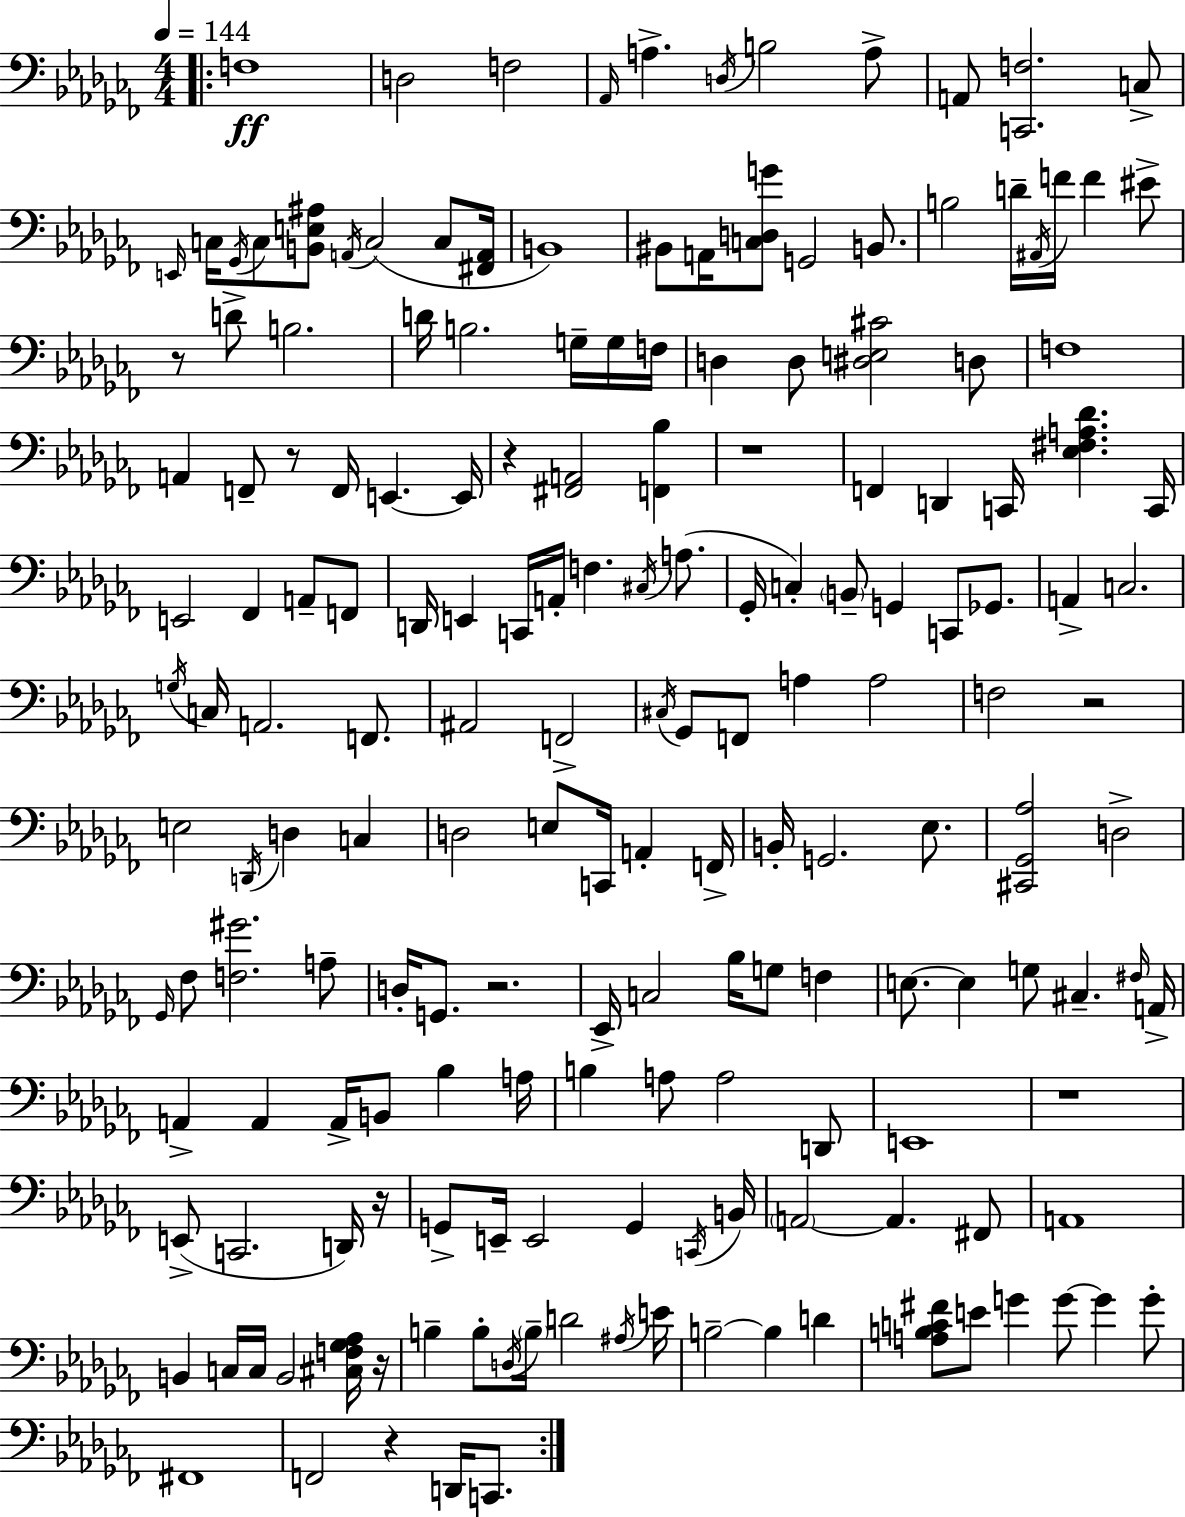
X:1
T:
M:4/4
L:1/8
Q:1/4=144
K:Abm clef=bass
|: !ff!=F,8 | =D,4 =F,4 | {A,,/2} !accent!=A,3 {/=D,/2} =B,4 !accent!=A, | =A,, [=C,,=F,]6 !accent!=C, |
{=E,,/2} =C,/2 {/G,,/2} =C, [=B,,=E,^A,] {/=A,,/2} (=C,4 =C, [^F,,=A,,]/2 | =B,,8) | ^B,, =A,,/2 [=C,=D,=G] =G,,4 =B,,3/2 | =B,4 !tenuto!=D/2 {/^A,,/2} =F/2 =F2 !accent!^E |
z !accent!=D =B,6 | =D/2 =B,6 !tenuto!=G,/2 =G,/2 =F,/2 | =D,2 =D, [^D,=E,^C]4 =D, | =F,8 |
=A,,2 !tenuto!=F,, z =F,,/2 =E,,3- =E,,/2 | z2 [^F,,=A,,]4 [=F,,B,]2 | z8 | =F,,2 =D,,2 =C,,/2 [E,^F,=A,_D]3 =C,,/2 |
=E,,4 F,,2 !tenuto!=A,, =F,, | =D,,/2 =E,,2 =C,,/2 .=A,,/2 =F,3 {/^C,/2} (=A,3/2 | .G,,/2 .=C,2) !tenuto!=B,, =G,,2 =C,, _G,,3/2 | !accent!=A,,2 =C,6 |
{/=G,/2} =C,/2 =A,,6 =F,,3/2 | ^A,,4 !accent!=F,,4 | {/^C,/2} G,, =F,, =A,2 =A,4 | =F,4 z4 |
=E,4 {/=D,,/2} =D,2 =C,2 | =D,4 =E, =C,,/2 .=A,,2 !accent!=F,,/2 | .=B,,/2 =G,,6 E,3/2 | [^C,,G,,A,]4 !accent!=D,4 |
{G,,/2} F, [=F,^G]6 !tenuto!=A, | .=D,/2 =G,,3/2 z6 | !accent!E,,/2 =C,4 B,/2 =G, =F,2 | =E,3/2- =E,2 =G, !tenuto!^C,3 {^F,/2} !accent!=A,,/2 |
!accent!=A,,2 =A,,2 !accent!=A,,/2 =B,, _B,2 =A,/2 | =B,2 =A, =A,4 =D,, | =E,,8 | z8 |
(!accent!=E,, =C,,6 =D,,/2) z/2 | !accent!=G,, !tenuto!=E,,/2 =E,,4 =G,,2 {/=C,,/2} =B,,/2 | =A,,4- =A,,3 ^F,, | =A,,8 |
=B,,2 =C,/2 =C,/2 =B,,4 [^C,=F,G,A,]/2 z/2 | !tenuto!=B,2 .=B, {/=D,/2} !tenuto!=B,/2 =D4 {/^A,/2} =E/2 | !tenuto!=B,4- =B,2 =D2 | [=A,=B,=C^F] =E =G2 =G- =G2 .=G |
^F,,8 | =F,,4 z2 =D,,/2 =C,,3/2 :|